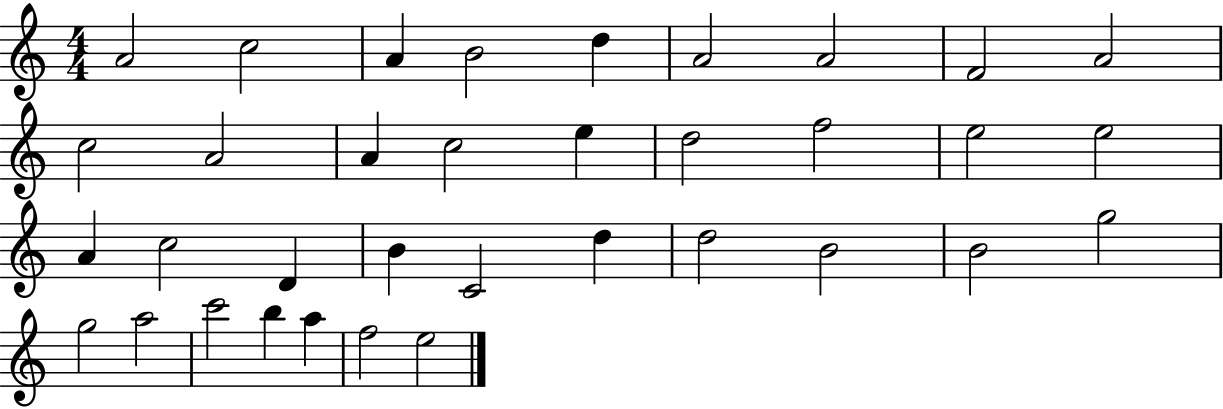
A4/h C5/h A4/q B4/h D5/q A4/h A4/h F4/h A4/h C5/h A4/h A4/q C5/h E5/q D5/h F5/h E5/h E5/h A4/q C5/h D4/q B4/q C4/h D5/q D5/h B4/h B4/h G5/h G5/h A5/h C6/h B5/q A5/q F5/h E5/h